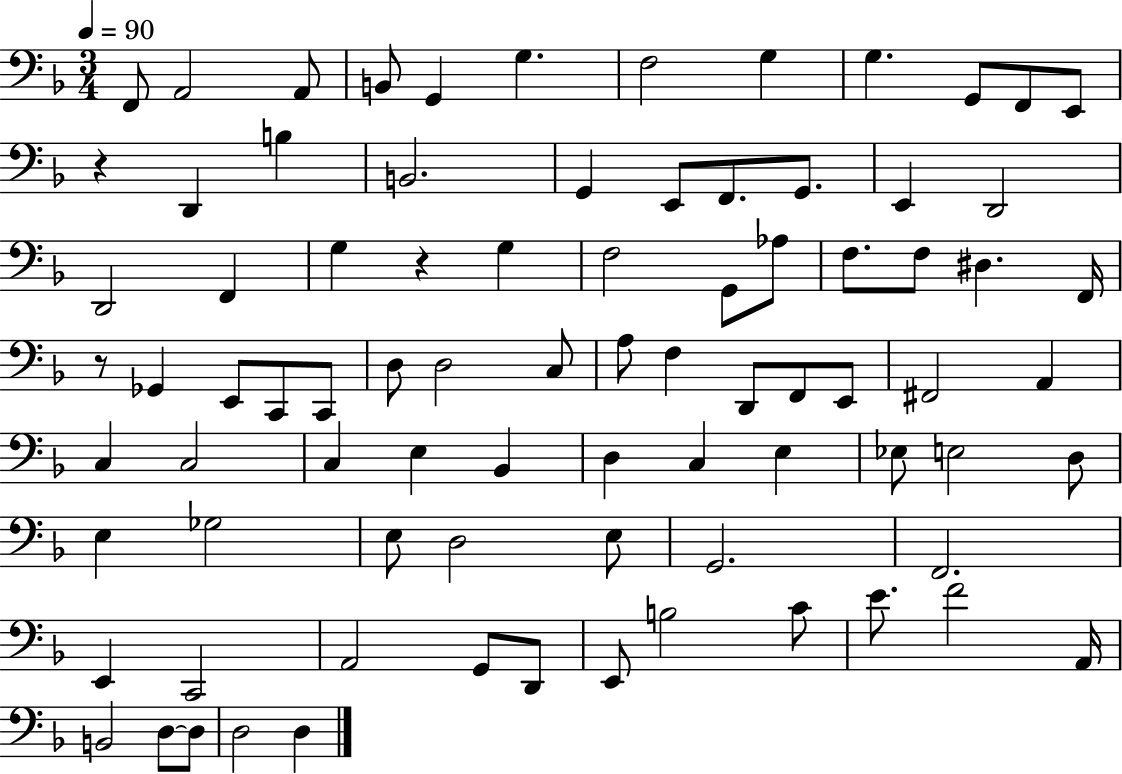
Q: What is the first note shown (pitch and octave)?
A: F2